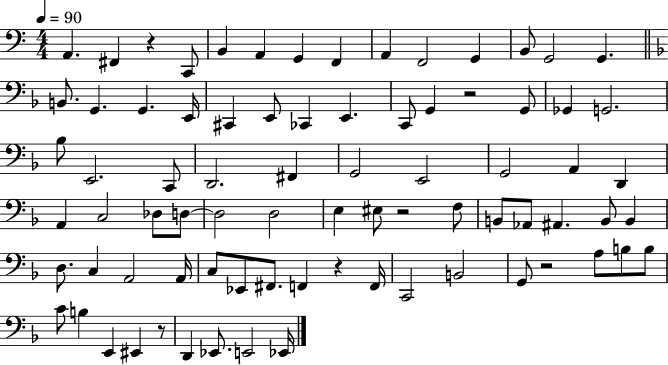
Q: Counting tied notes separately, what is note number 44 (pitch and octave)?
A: E#3